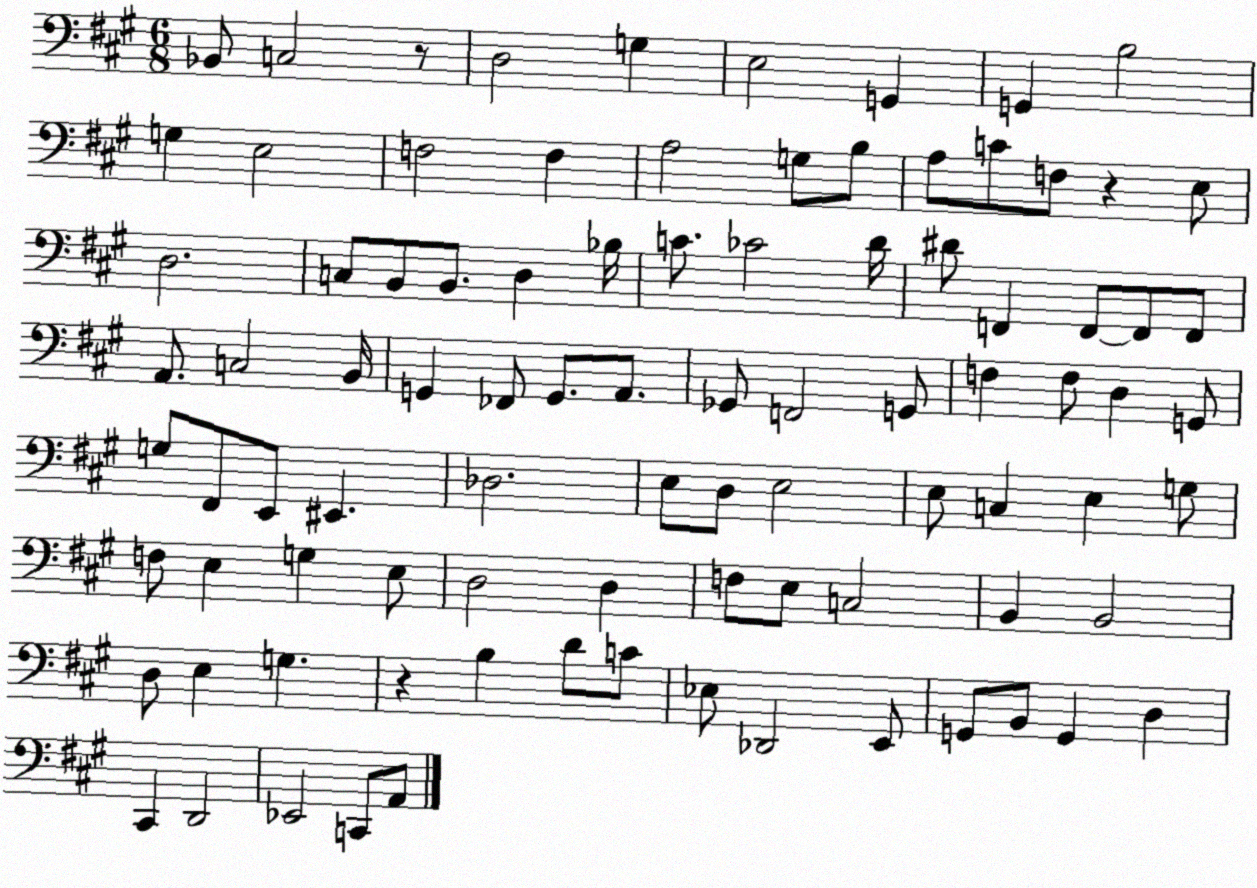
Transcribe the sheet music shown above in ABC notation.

X:1
T:
M:6/8
L:1/8
K:A clef=bass
_B,, =C,4 z | D,4 =G,2 | E,4 =G,,2 | =G,,2 B,4 |
=G,2 E,4 | =F,4 =F,2 | A,4 =G, B, | A, =C =F, z2 E, |
D,6 | =C, B,, B,,3/2 D,2 _B,/2 | =C3/2 _C4 D/2 | ^D =F,,2 =F,,- =F,, =F,, |
A,,3/2 =C,4 B,,/2 | =G,,2 _F,, =G,,3/2 A,,3/2 | _G,, =F,,4 =G,, | =F,2 =F, D,2 =G,, |
=G, F,, E,, ^E,,3 | _D,6 | E, D, E,4 | E, =C,2 E,2 =G, |
=F, E,2 =G,2 E, | D,4 D,2 | =F, E, =C,4 | B,,2 B,,4 |
D, E,2 =G,3 | z2 B,2 D =C | _E, _D,,4 =E,, | =G,, B,, =G,,2 D,2 |
C,,2 D,,4 | _E,,4 =C,, A,, |]